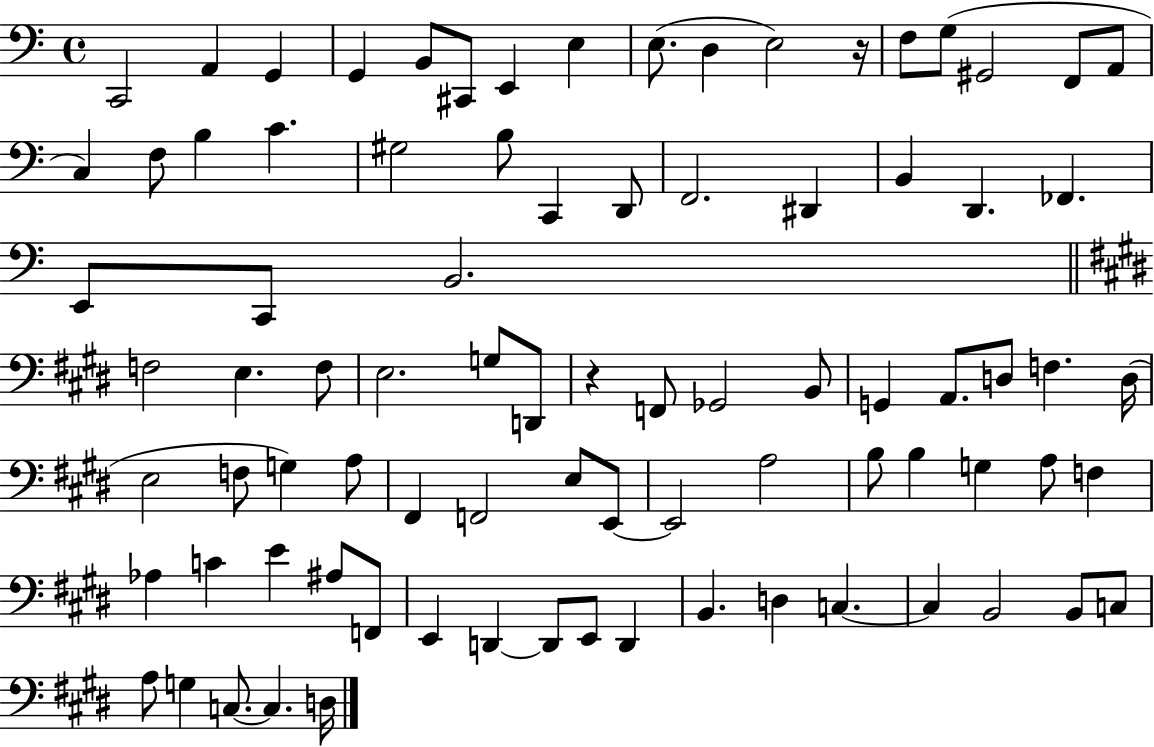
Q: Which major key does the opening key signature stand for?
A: C major